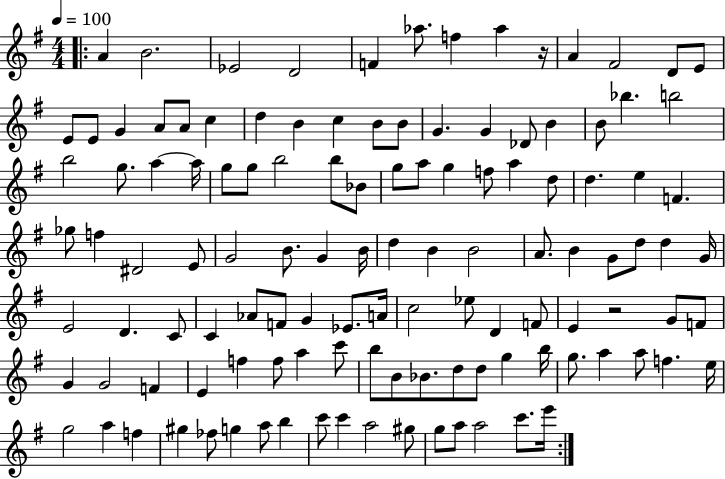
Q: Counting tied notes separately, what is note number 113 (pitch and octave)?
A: G#5